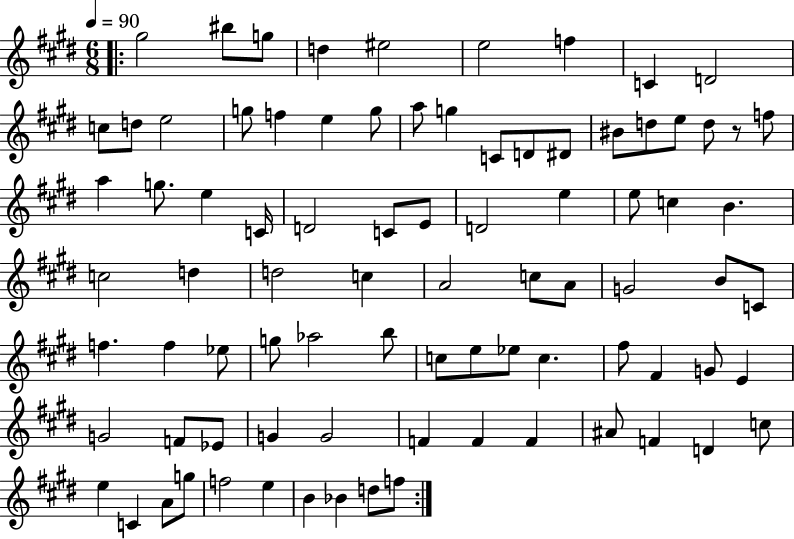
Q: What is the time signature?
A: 6/8